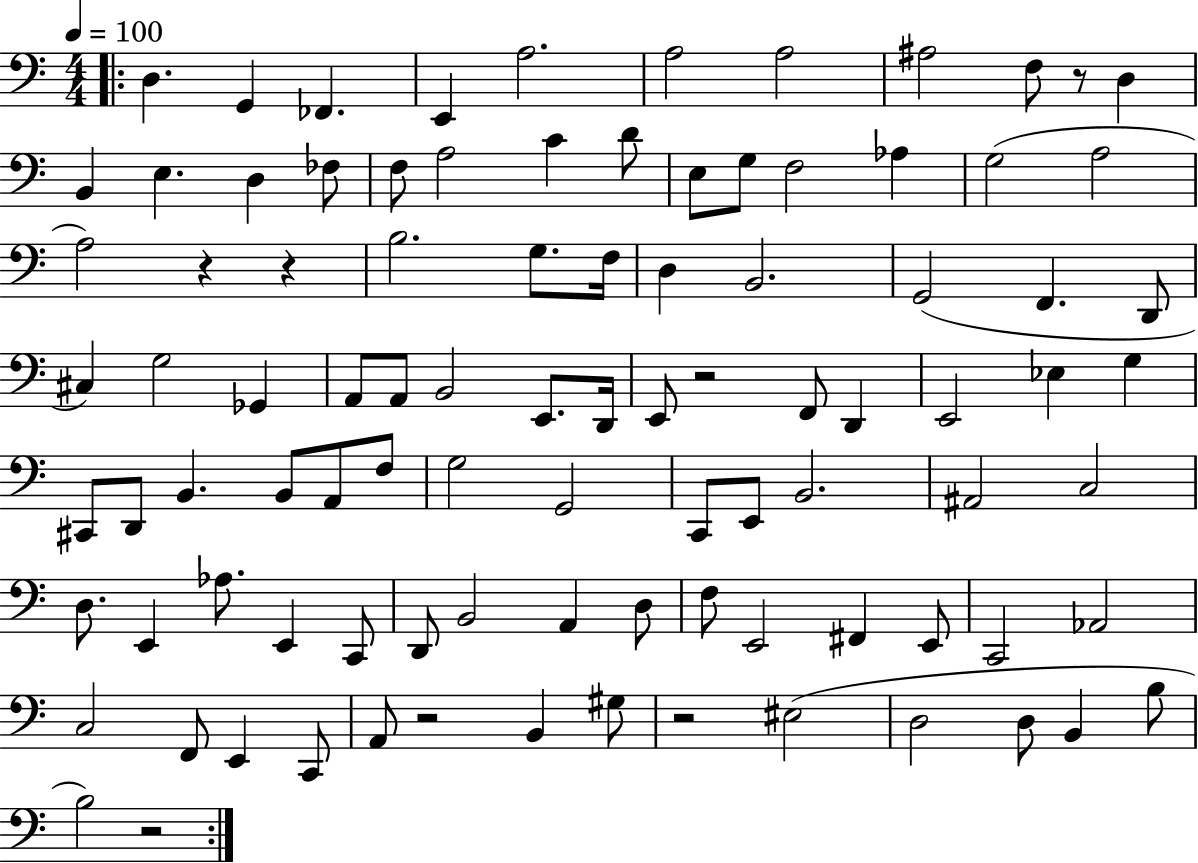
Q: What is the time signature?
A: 4/4